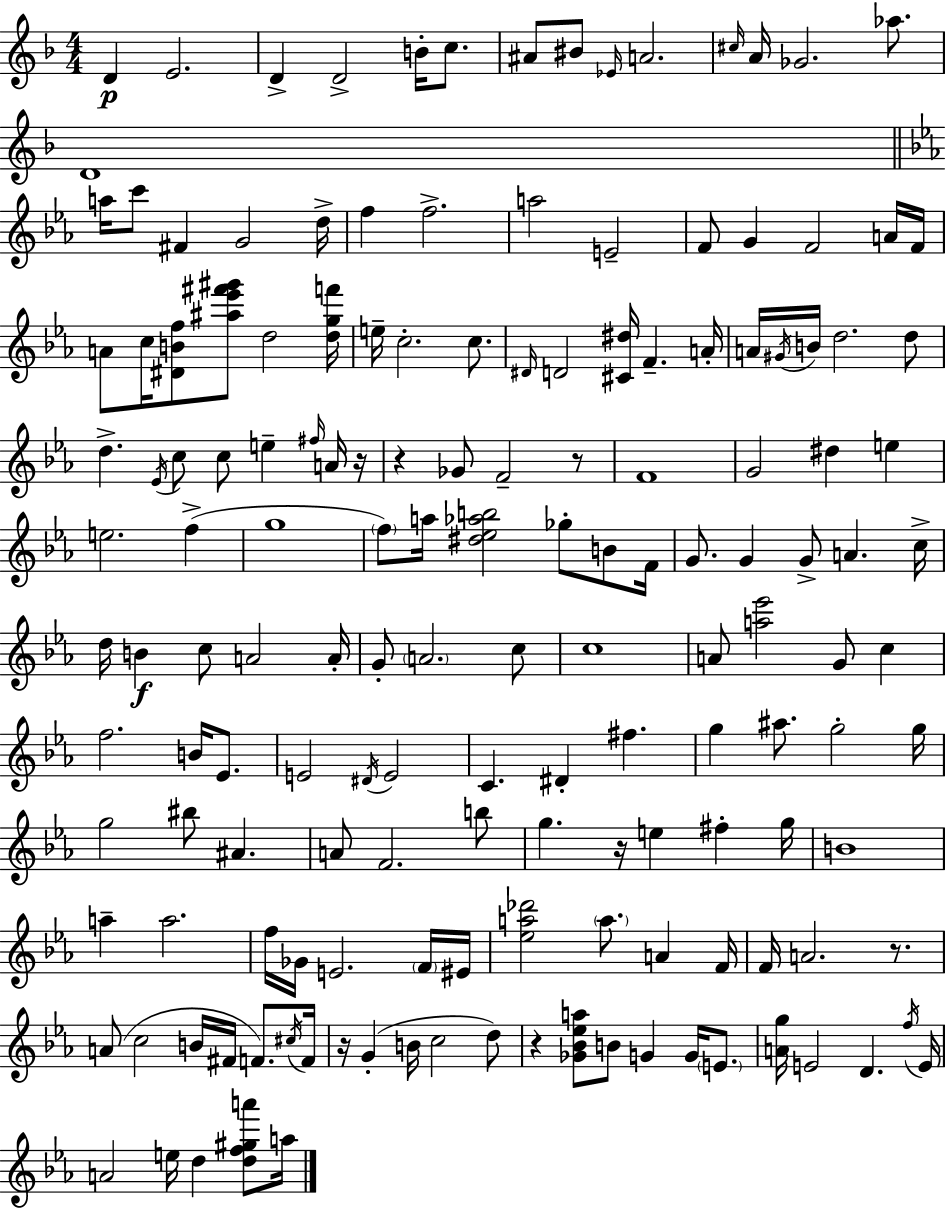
X:1
T:
M:4/4
L:1/8
K:Dm
!p!D2 E6 | !accent!D2 !accent!D4 .=B/2 c3/2 | ^A ^B {_E/2} =A6 | {^c/2} A/2 _G6 _a3/2 |
D8 ||
K:Eb
=a/2 c' ^F2 G4 !accent!d/2 | f2 !accent!f6 | =a4 !tenuto!=E4 | F G2 F4 =A/2 F/2 |
=A c/2 [^D=Bf] [^ae'^f'^g'] =d4 [=d=g=f']/2 | !tenuto!=e/2 .c6 c3/2 | {^D/2} =D4 [^C^d]/2 !tenuto!F3 .=A/2 | =A/2 {/^G/2} =B/2 d6 d |
!accent!d3 {/E/2} c c !tenuto!=e2 {^f/2} =A/2 z/2 | z2 _G !tenuto!F4 z | F8 | G4 ^d2 =e2 |
=e6 (!accent!f2 | g8 | f) =a/2 [^de_a=b]4 ._g =B F/2 | G3/2 G2 !accent!G =A3 !accent!c/2 |
d/2 !f!=B2 c =A4 .=A/2 | .G =A6 c | c8 | =A [=ae']4 G c2 |
f6 =B/2 E3/2 | =E4 {/^D/2} =E4 | C3 .^D2 ^f3 | g2 ^a3/2 .g4 g/2 |
g4 ^b ^A3 | =A F6 =b | g3 z/2 =e2 .^f2 g/2 | =B8 |
!tenuto!=a2 =a6 | f/2 _G/2 =E6 F/2 ^E/2 | [e=a_d']4 =a3/2 =A2 F/2 | F/2 =A6 z3/2 |
(=A c4 =B/2 ^F/2 =F3/2) {/^c/2} =F/2 | z/2 (.G2 =B/2 c4 d) | z2 [_GBe=a] =B =G2 =G/2 =E3/2 | [=Ag]/2 =E4 D3 {/f/2} =E/2 |
=A4 =e/2 d2 [df^g=a'] =a/2 |]